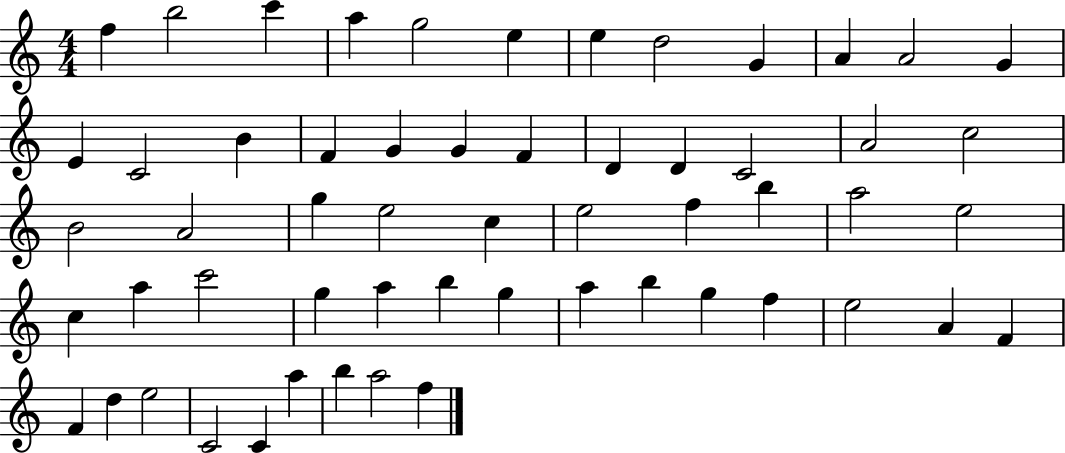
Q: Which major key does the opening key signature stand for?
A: C major